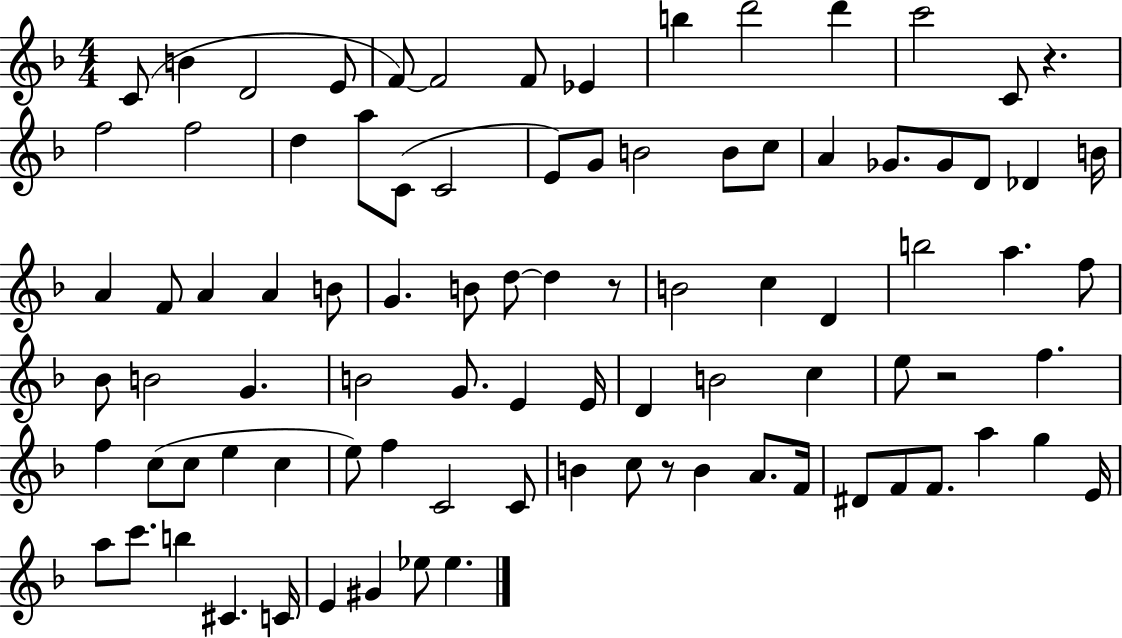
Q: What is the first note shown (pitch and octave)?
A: C4